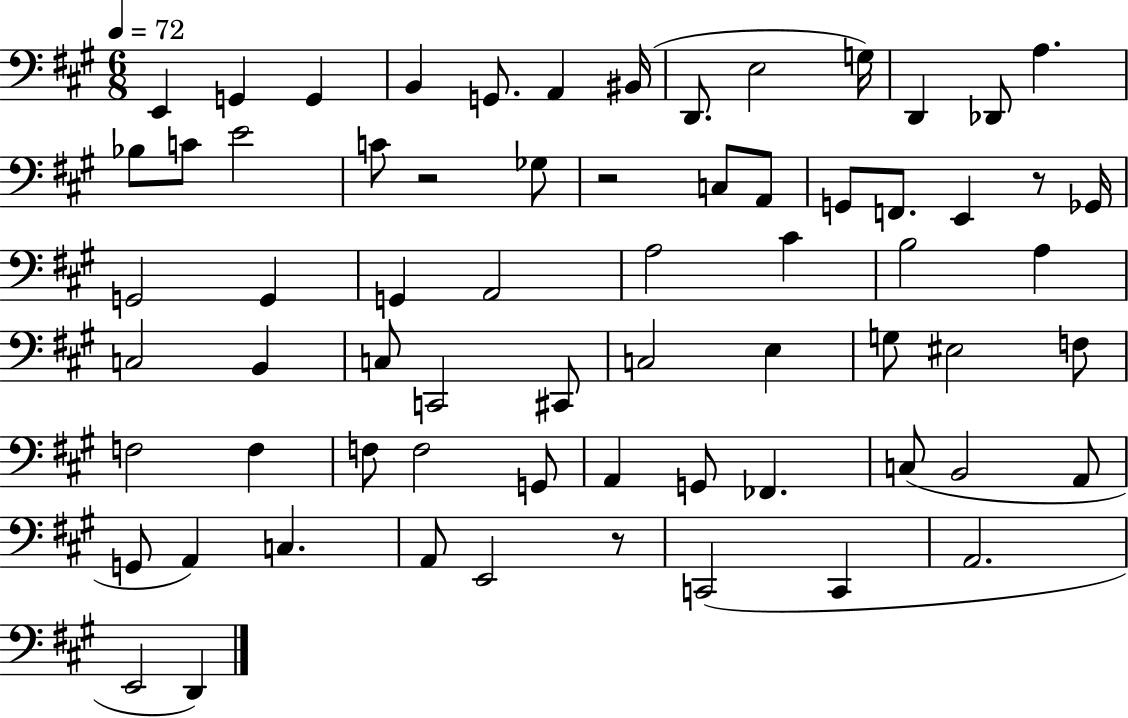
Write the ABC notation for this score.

X:1
T:
M:6/8
L:1/8
Q:1/4=72
K:A clef=bass
E,,2 =G,,2 =G,,2 | B,,2 =G,,3/2 A,,2 (^B,,/2 | D,,3/2 E,4 =G,/2) | D,,2 _D,, A,3 |
_B, =C E4 | =C z4 _G, | z4 =C, A,, | =G,, =F,,3/2 E,,2 z _G,,/2 |
=G,,4 =G,,2 | =G,,2 A,,4 | A,4 C2 | B,4 A,2 |
=C,4 B,,2 | =C, =C,,4 ^C,, | =C,4 E,2 | =G, ^E,4 =F, |
=F,4 =F,2 | =F, =F,4 =G,, | A,,2 =G,, _F,,3 | (=C, B,,4 A,, |
=G,, A,,2) =C,3 | A,, E,,4 z | (=C,,4 =C,,2 | A,,6 |
E,,4 D,,2) |]